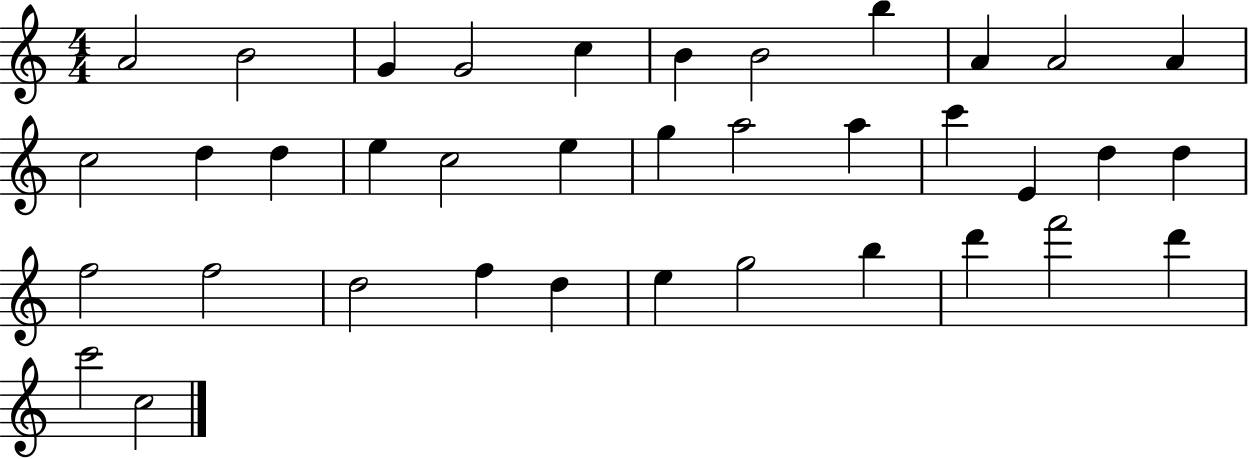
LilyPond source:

{
  \clef treble
  \numericTimeSignature
  \time 4/4
  \key c \major
  a'2 b'2 | g'4 g'2 c''4 | b'4 b'2 b''4 | a'4 a'2 a'4 | \break c''2 d''4 d''4 | e''4 c''2 e''4 | g''4 a''2 a''4 | c'''4 e'4 d''4 d''4 | \break f''2 f''2 | d''2 f''4 d''4 | e''4 g''2 b''4 | d'''4 f'''2 d'''4 | \break c'''2 c''2 | \bar "|."
}